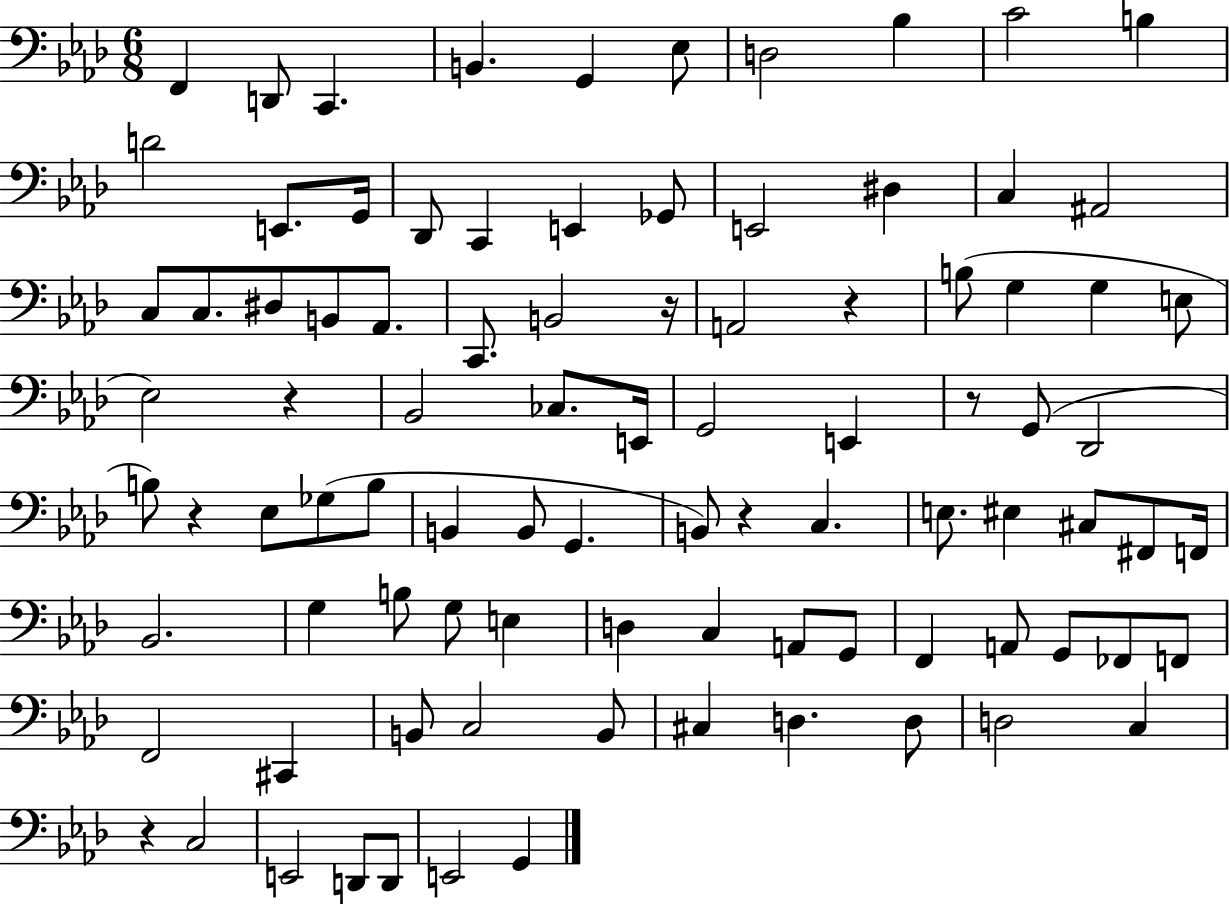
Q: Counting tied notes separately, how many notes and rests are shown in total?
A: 92